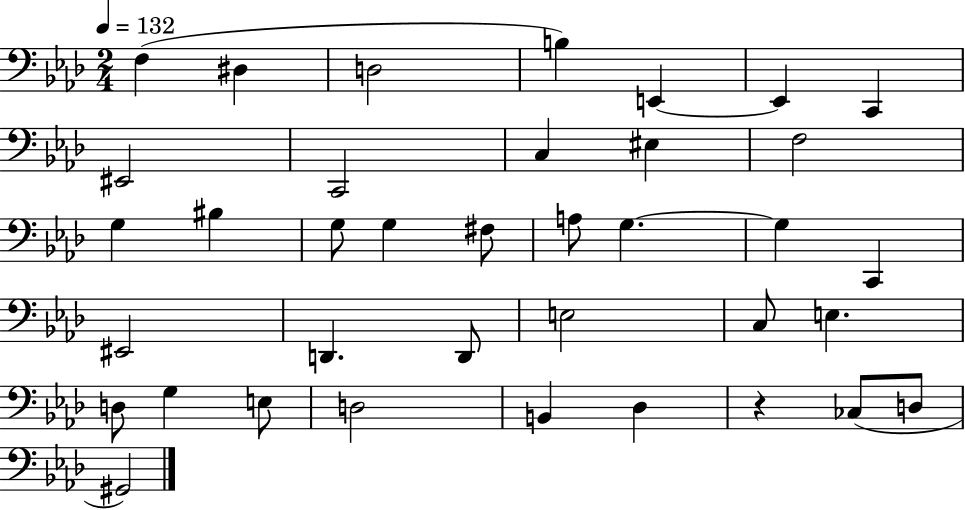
X:1
T:
M:2/4
L:1/8
Q:1/4=132
K:Ab clef=bass
(F,2 ^D,2 | =D,4 | =B,2) =E,,2- | =E,,2 C,,2 |
^E,,4 | C,,4 | C,2 ^E,2 | F,4 |
G,2 ^B,2 | G, G,2 ^F, | =A, G,3- | G,2 C,,2 |
^E,,4 | =D,,3 =D,, | =E,4 | C, =E,3 |
=D, G,2 =E, | =D,4 | =B,,2 D,2 | z2 (_C, =D, |
^G,,4) |]